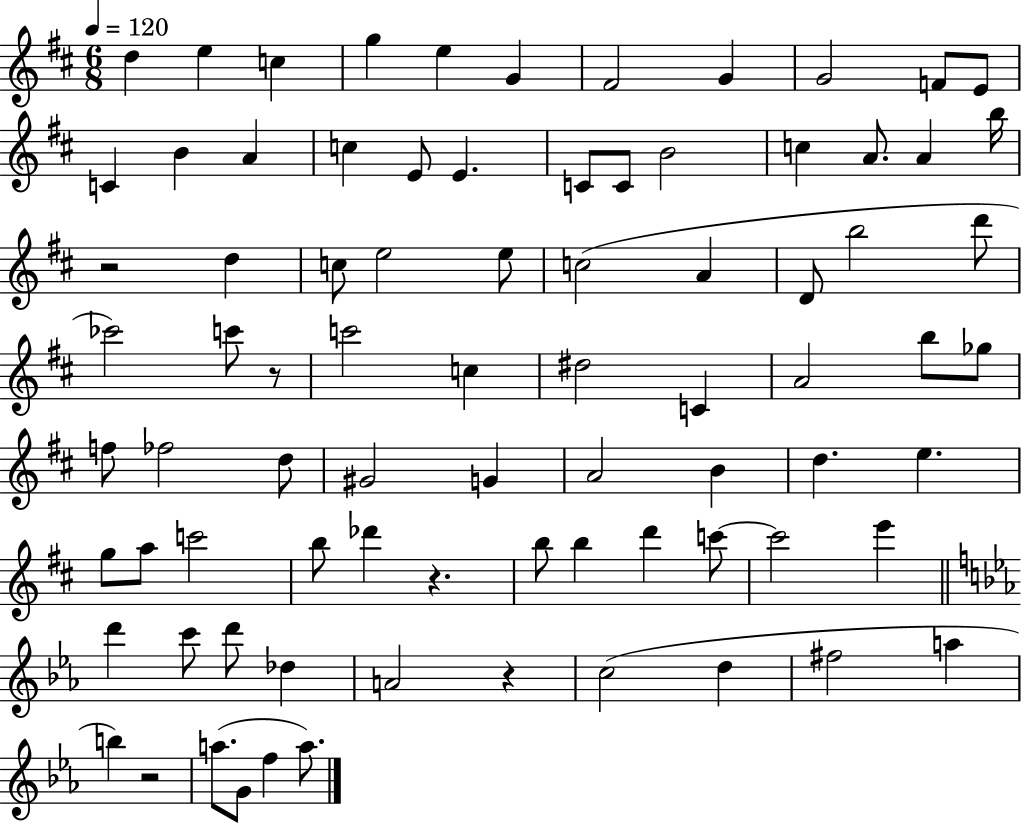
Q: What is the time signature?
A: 6/8